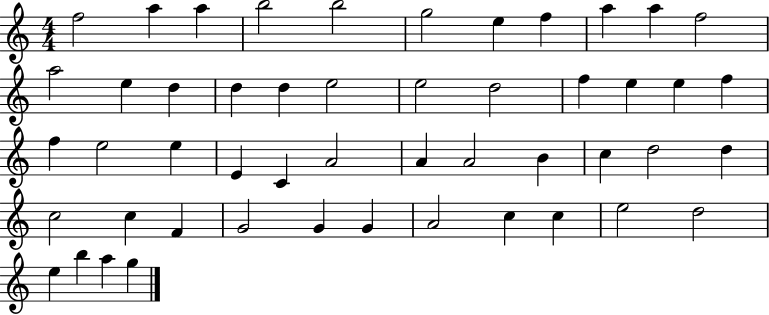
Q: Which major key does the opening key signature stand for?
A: C major